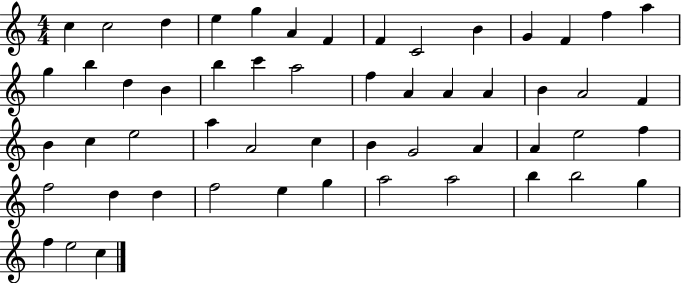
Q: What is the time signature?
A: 4/4